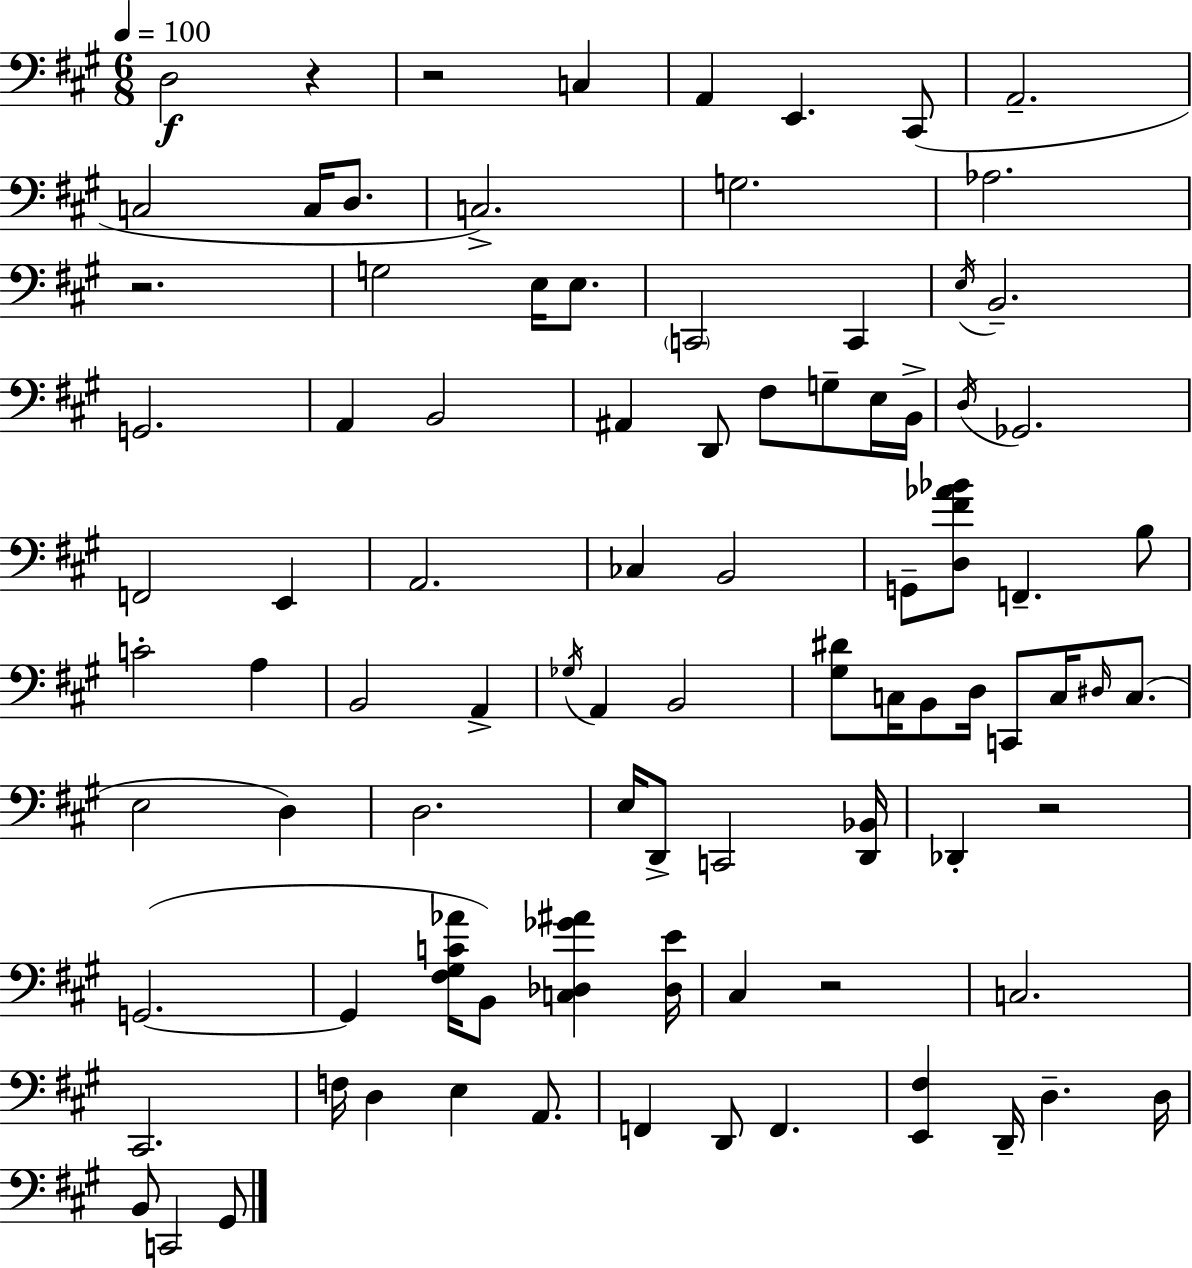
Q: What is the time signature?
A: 6/8